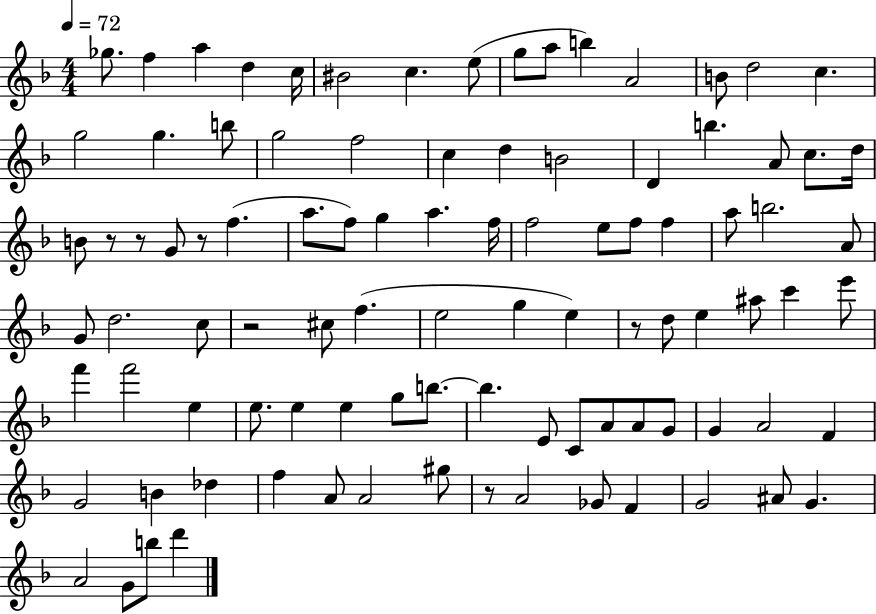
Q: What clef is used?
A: treble